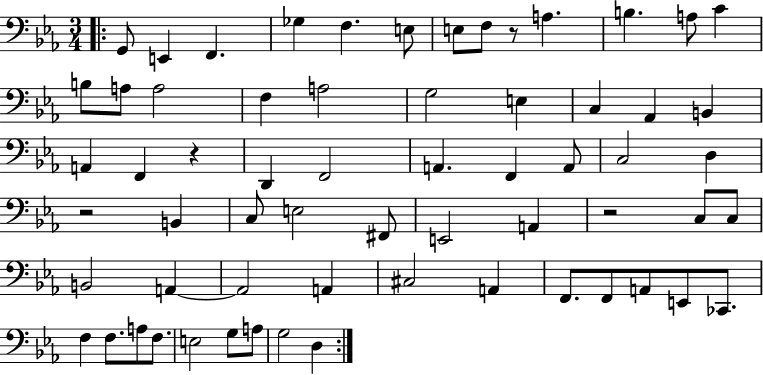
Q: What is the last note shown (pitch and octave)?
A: D3